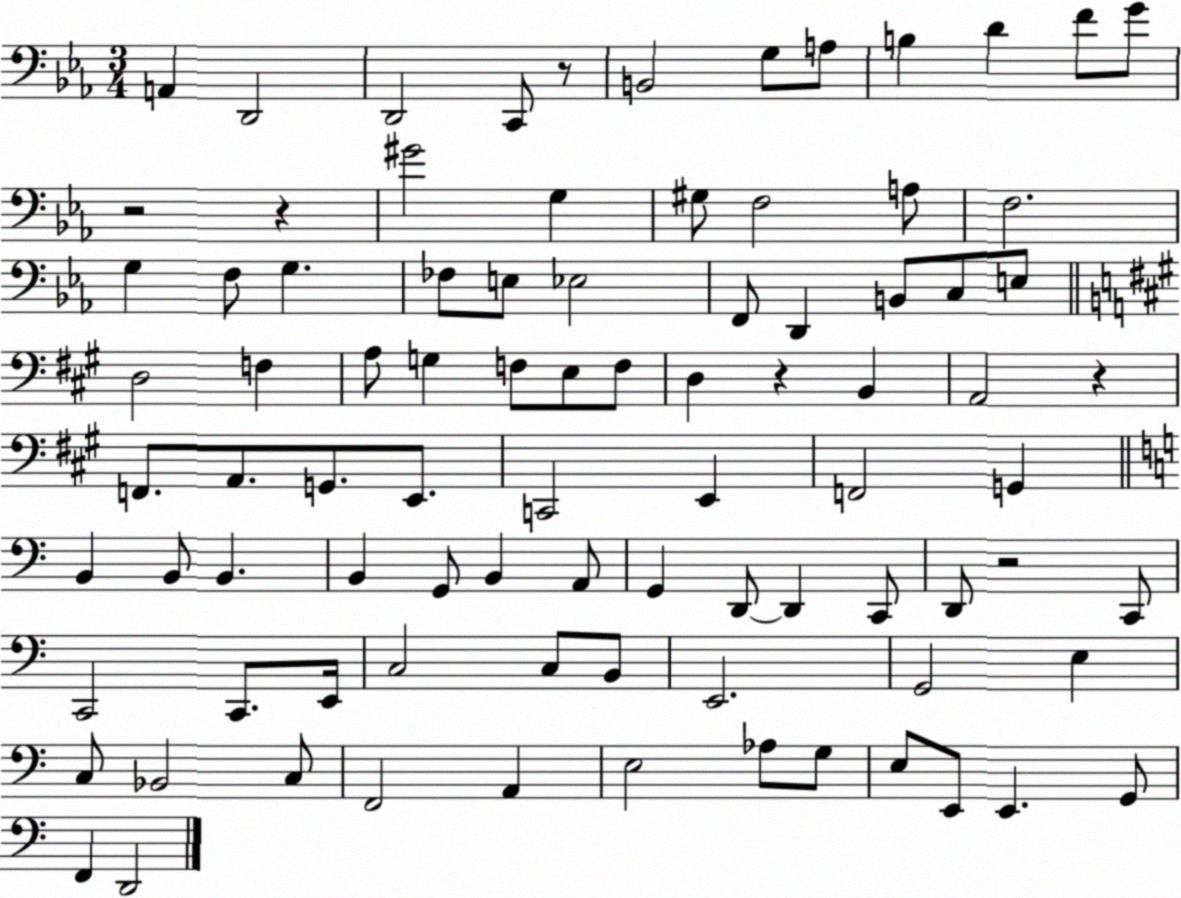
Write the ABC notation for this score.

X:1
T:
M:3/4
L:1/8
K:Eb clef=bass
=A,,2 D,,4 | D,,4 C,, z | =B,,4 G, =A, | =B,2 D2 F G |
z4 z2 | ^G4 =G,2 | ^G, F,4 =A, | F,6 |
G,2 F, G,3 | _F, =E, _E,4 | F,, D,,2 =B,, C, =E, ||
K:A clef=bass
D,4 =F,2 | A, =G,2 =F, E, =F, | D,2 z2 B,,2 | A,,4 z2 |
=F,,3/2 A,,3/2 =G,,3/2 E,,3/2 | =C,,4 E,,2 | =F,,4 =G,,2 ||
K:Am clef=bass
B,,2 B,, B,,3 | B,,2 G,, B,,2 A,, | G,,2 D,,- D,,2 C,, | D,, z4 C,, |
C,,4 C,,3/2 E,,/2 | C,4 C, B,, | E,,6 | G,,4 E,2 |
C, _B,,4 C, | F,,4 A,,2 | E,4 _A, G, | E, E,, E,,3 G,, |
F,,2 D,,4 |]